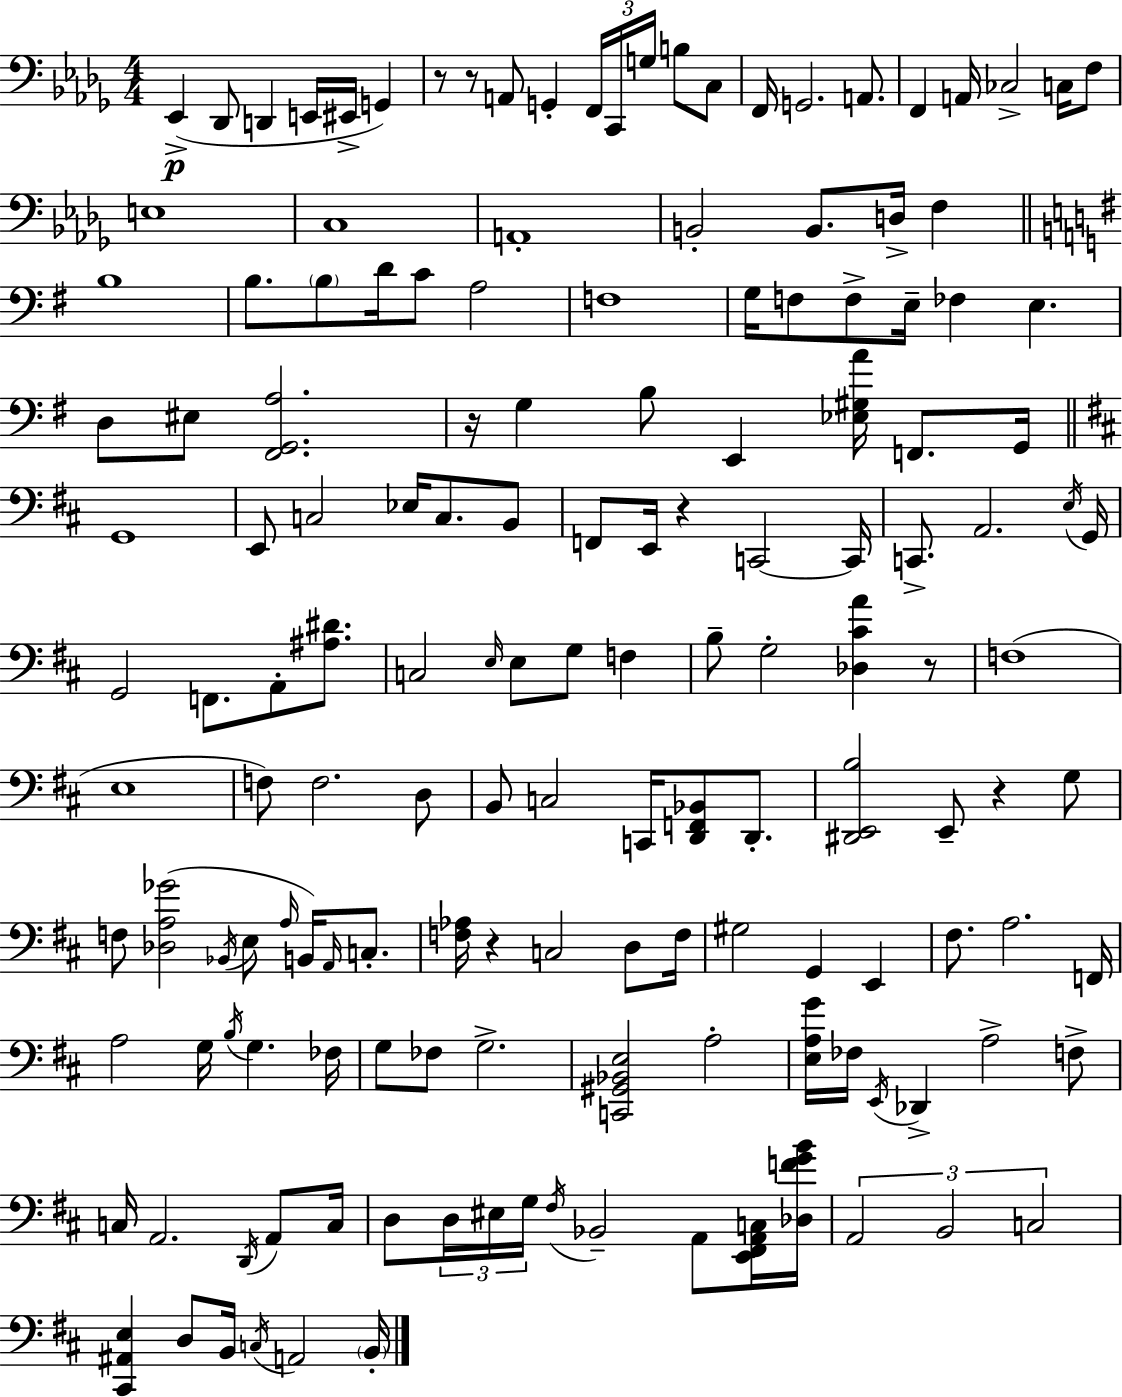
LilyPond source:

{
  \clef bass
  \numericTimeSignature
  \time 4/4
  \key bes \minor
  ees,4->(\p des,8 d,4 e,16 eis,16-> g,4) | r8 r8 a,8 g,4-. \tuplet 3/2 { f,16 c,16 g16 } b8 c8 | f,16 g,2. a,8. | f,4 a,16 ces2-> c16 f8 | \break e1 | c1 | a,1-. | b,2-. b,8. d16-> f4 | \break \bar "||" \break \key g \major b1 | b8. \parenthesize b8 d'16 c'8 a2 | f1 | g16 f8 f8-> e16-- fes4 e4. | \break d8 eis8 <fis, g, a>2. | r16 g4 b8 e,4 <ees gis a'>16 f,8. g,16 | \bar "||" \break \key d \major g,1 | e,8 c2 ees16 c8. b,8 | f,8 e,16 r4 c,2~ c,16 | c,8.-> a,2. \acciaccatura { e16 } g,16 | \break g,2 f,8. a,8-. <ais dis'>8. | c2 \grace { e16 } e8 g8 f4 | b8-- g2-. <des cis' a'>4 r8 | f1( | \break e1 | f8) f2. d8 | b,8 c2 c,16 <d, f, bes,>8 d,8.-. | <dis, e, b>2 e,8-- r4 g8 | \break f8 <des a ges'>2( \acciaccatura { bes,16 } e8 \grace { a16 }) b,16 \grace { a,16 } c8.-. | <f aes>16 r4 c2 d8 f16 | gis2 g,4 e,4 | fis8. a2. f,16 | \break a2 g16 \acciaccatura { b16 } g4. fes16 | g8 fes8 g2.-> | <c, gis, bes, e>2 a2-. | <e a g'>16 fes16 \acciaccatura { e,16 } des,4-> a2-> f8-> | \break c16 a,2. \acciaccatura { d,16 } a,8 c16 | d8 \tuplet 3/2 { d16 eis16 g16 } \acciaccatura { fis16 } bes,2-- a,8 <e, fis, a, c>16 <des f' g' b'>16 | \tuplet 3/2 { a,2 b,2 c2 } | <cis, ais, e>4 d8 b,16 \acciaccatura { c16 } a,2 \parenthesize b,16-. | \break \bar "|."
}